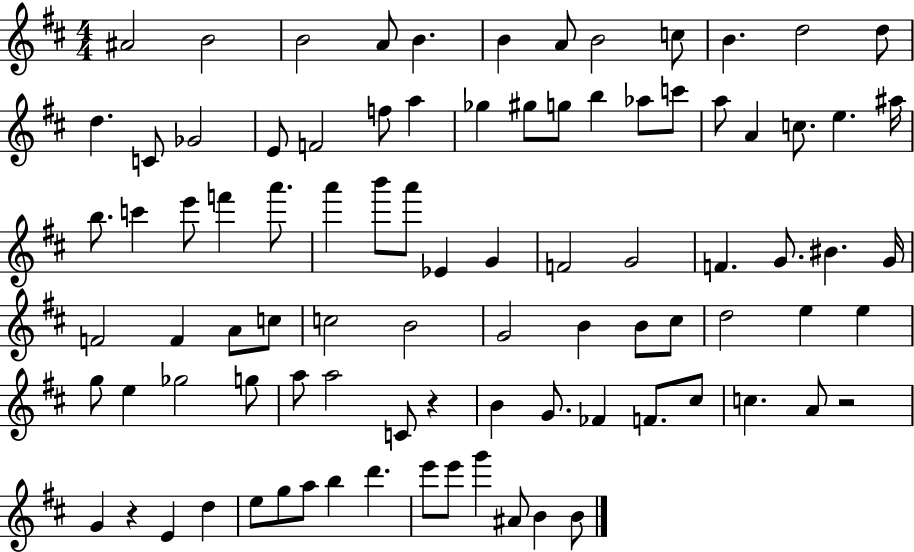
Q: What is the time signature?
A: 4/4